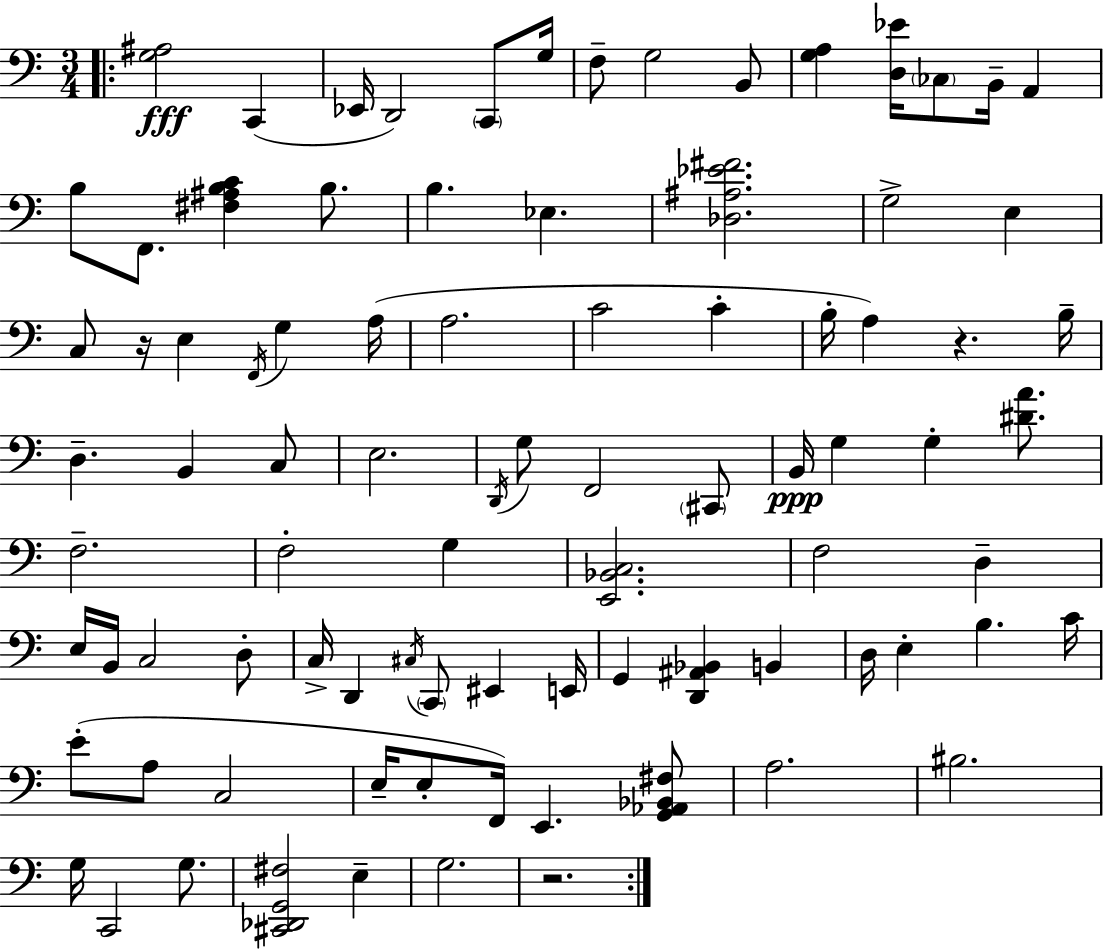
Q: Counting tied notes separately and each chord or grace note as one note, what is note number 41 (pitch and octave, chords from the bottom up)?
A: F2